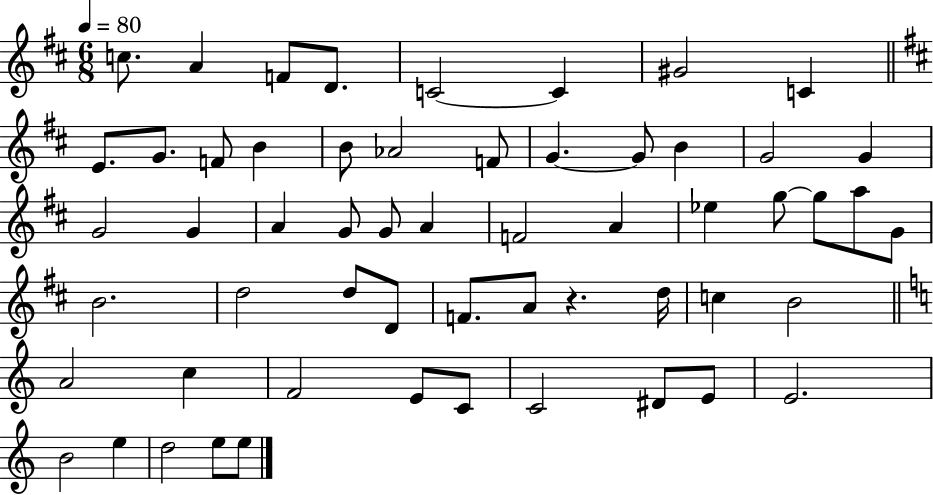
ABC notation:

X:1
T:
M:6/8
L:1/8
Q:1/4=80
K:D
=c3/2 A2 =F D3/2 | =C4- =C2 | ^G4 =C2 ||
K:D
E3/2 G3/2 =F B2 | B _A4 =F | G3- G B2 | G4 G2 |
G4 G2 | A2 G G A2 | =F4 A2 | _e2 g- g a G |
B6 | d4 d D | =F3/2 A z3 d/2 | =c2 B4 ||
K:Am
A4 c2 | F4 E C | C4 ^D E | E6 |
B4 e2 | d4 e e |]